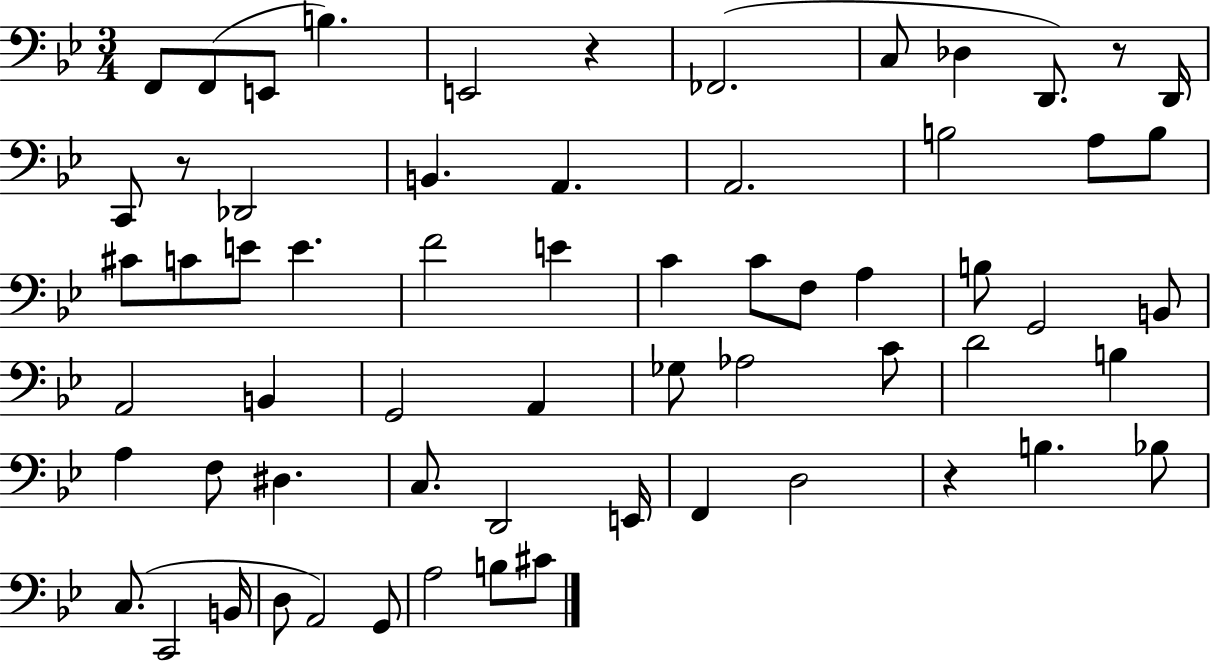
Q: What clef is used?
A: bass